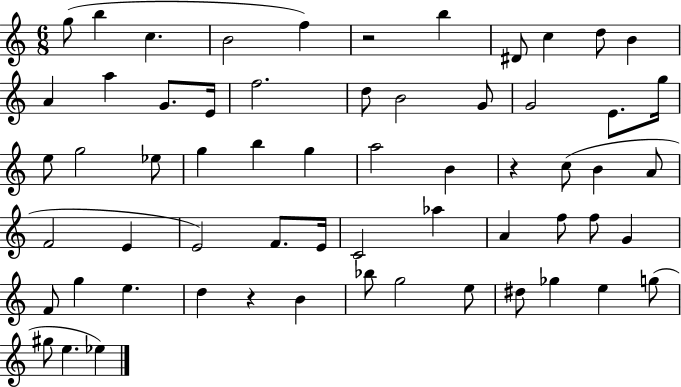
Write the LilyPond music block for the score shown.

{
  \clef treble
  \numericTimeSignature
  \time 6/8
  \key c \major
  g''8( b''4 c''4. | b'2 f''4) | r2 b''4 | dis'8 c''4 d''8 b'4 | \break a'4 a''4 g'8. e'16 | f''2. | d''8 b'2 g'8 | g'2 e'8. g''16 | \break e''8 g''2 ees''8 | g''4 b''4 g''4 | a''2 b'4 | r4 c''8( b'4 a'8 | \break f'2 e'4 | e'2) f'8. e'16 | c'2 aes''4 | a'4 f''8 f''8 g'4 | \break f'8 g''4 e''4. | d''4 r4 b'4 | bes''8 g''2 e''8 | dis''8 ges''4 e''4 g''8( | \break gis''8 e''4. ees''4) | \bar "|."
}